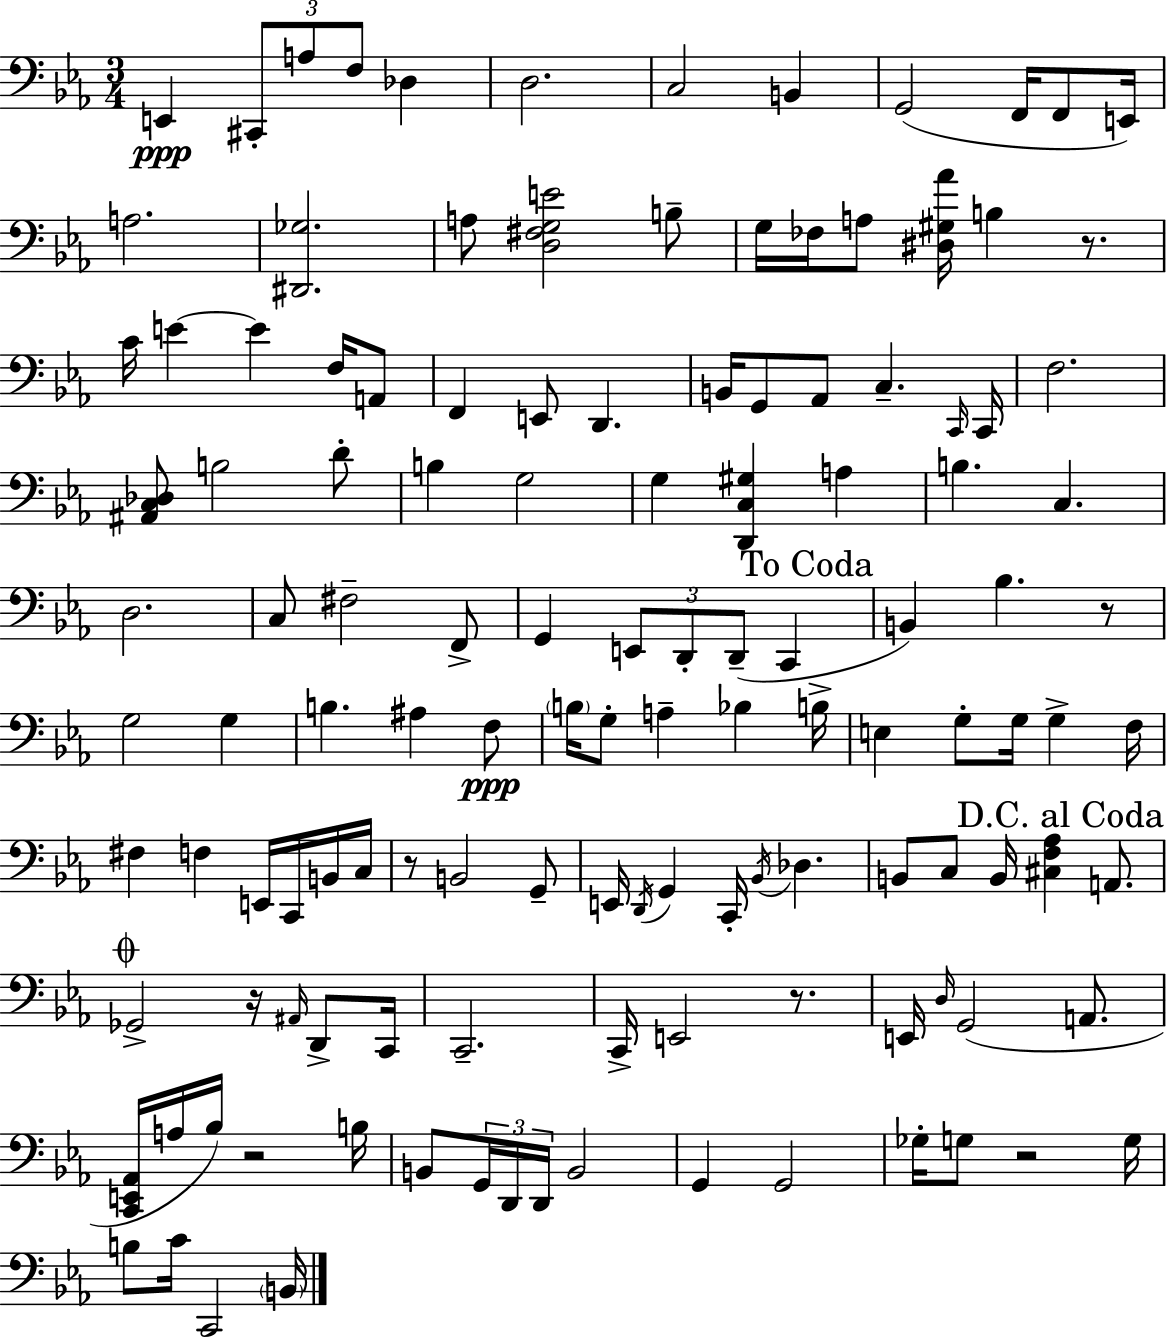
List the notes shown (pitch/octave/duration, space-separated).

E2/q 3(C#2/e A3/e F3/e) Db3/q D3/h. C3/h B2/q G2/h F2/s F2/e E2/s A3/h. [D#2,Gb3]/h. A3/e [D3,F#3,G3,E4]/h B3/e G3/s Fb3/s A3/e [D#3,G#3,Ab4]/s B3/q R/e. C4/s E4/q E4/q F3/s A2/e F2/q E2/e D2/q. B2/s G2/e Ab2/e C3/q. {C2/s} C2/s F3/h. [A#2,C3,Db3]/e B3/h D4/e B3/q G3/h G3/q [D2,C3,G#3]/q A3/q B3/q. C3/q. D3/h. C3/e F#3/h F2/e G2/q 3(E2/e D2/e D2/e) C2/q B2/q Bb3/q. R/e G3/h G3/q B3/q. A#3/q F3/e B3/s G3/e A3/q Bb3/q B3/s E3/q G3/e G3/s G3/q F3/s F#3/q F3/q E2/s C2/s B2/s C3/s R/e B2/h G2/e E2/s {D2/s} G2/q C2/s {Bb2/s} Db3/q. B2/e C3/e B2/s [C#3,F3,Ab3]/q A2/e. Gb2/h R/s {A#2/s} D2/e C2/s C2/h. C2/s E2/h R/e. E2/s {D3/s} G2/h A2/e. [C2,E2,Ab2]/s A3/s Bb3/s R/h B3/s B2/e 3(G2/s D2/s D2/s) B2/h G2/q G2/h Gb3/s G3/e R/h G3/s B3/e C4/s C2/h B2/s